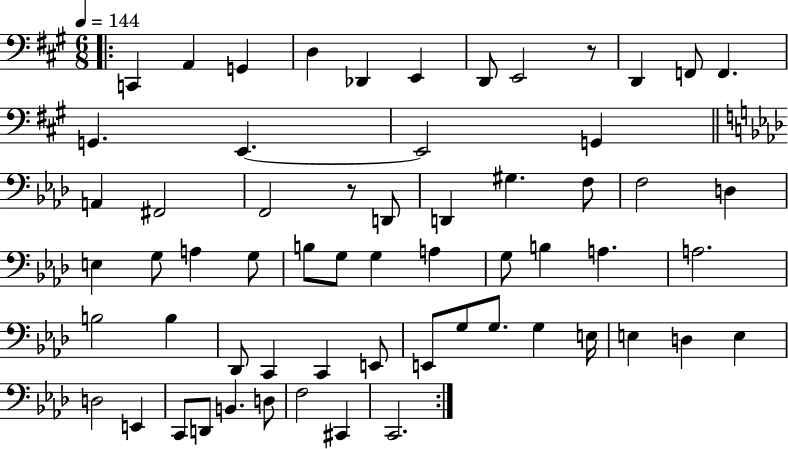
C2/q A2/q G2/q D3/q Db2/q E2/q D2/e E2/h R/e D2/q F2/e F2/q. G2/q. E2/q. E2/h G2/q A2/q F#2/h F2/h R/e D2/e D2/q G#3/q. F3/e F3/h D3/q E3/q G3/e A3/q G3/e B3/e G3/e G3/q A3/q G3/e B3/q A3/q. A3/h. B3/h B3/q Db2/e C2/q C2/q E2/e E2/e G3/e G3/e. G3/q E3/s E3/q D3/q E3/q D3/h E2/q C2/e D2/e B2/q. D3/e F3/h C#2/q C2/h.